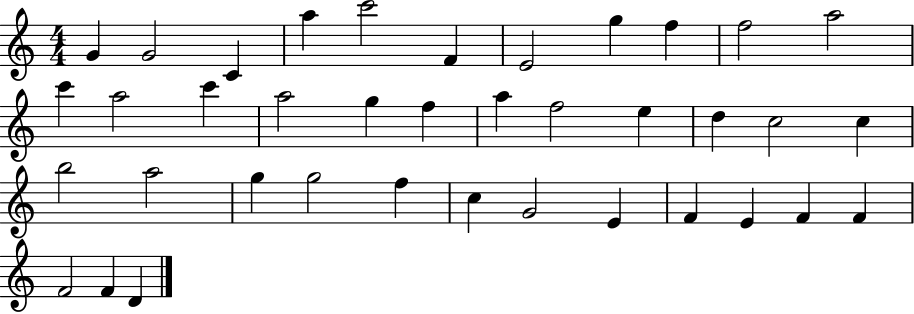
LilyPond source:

{
  \clef treble
  \numericTimeSignature
  \time 4/4
  \key c \major
  g'4 g'2 c'4 | a''4 c'''2 f'4 | e'2 g''4 f''4 | f''2 a''2 | \break c'''4 a''2 c'''4 | a''2 g''4 f''4 | a''4 f''2 e''4 | d''4 c''2 c''4 | \break b''2 a''2 | g''4 g''2 f''4 | c''4 g'2 e'4 | f'4 e'4 f'4 f'4 | \break f'2 f'4 d'4 | \bar "|."
}